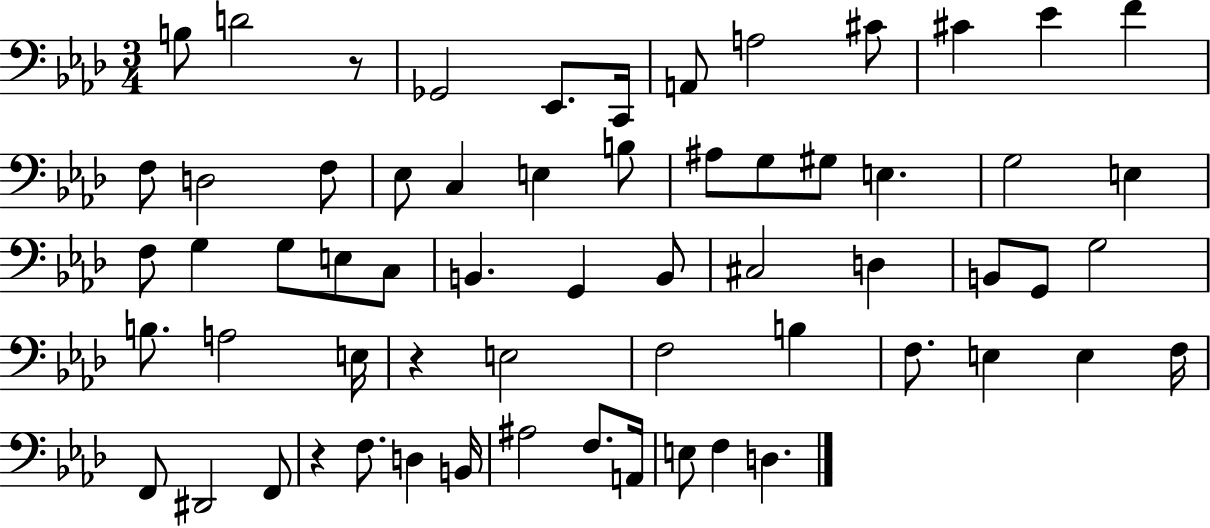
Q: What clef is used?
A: bass